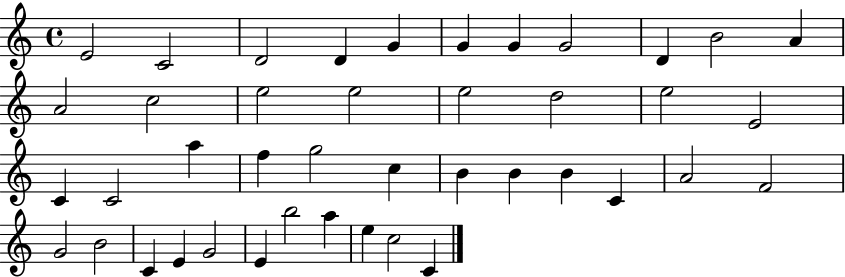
{
  \clef treble
  \time 4/4
  \defaultTimeSignature
  \key c \major
  e'2 c'2 | d'2 d'4 g'4 | g'4 g'4 g'2 | d'4 b'2 a'4 | \break a'2 c''2 | e''2 e''2 | e''2 d''2 | e''2 e'2 | \break c'4 c'2 a''4 | f''4 g''2 c''4 | b'4 b'4 b'4 c'4 | a'2 f'2 | \break g'2 b'2 | c'4 e'4 g'2 | e'4 b''2 a''4 | e''4 c''2 c'4 | \break \bar "|."
}